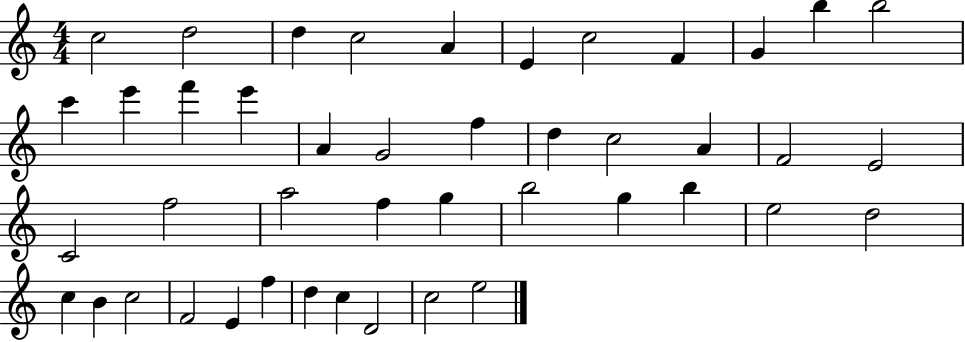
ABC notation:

X:1
T:
M:4/4
L:1/8
K:C
c4 d4 | d2 c4 A2 | E2 c4 F2 | G2 b2 b4 |
c'2 e'2 f'2 e'2 | A2 G4 f2 | d2 c4 A2 | F4 E4 |
C4 f4 | a4 f2 g2 | b4 g2 b2 | e4 d4 |
c2 B2 c4 | F4 E2 f2 | d2 c2 D4 | c4 e4 |]